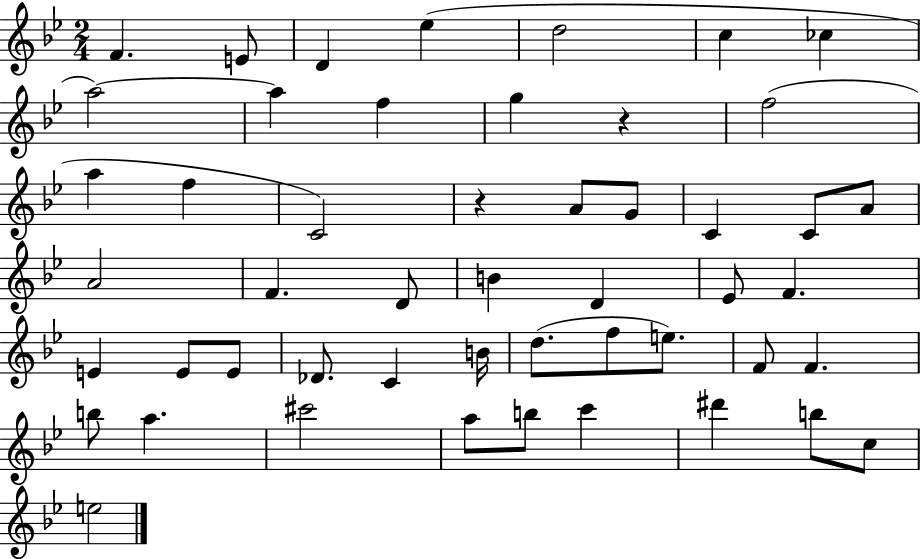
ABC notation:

X:1
T:
M:2/4
L:1/8
K:Bb
F3 =E | D2 (e2 | d4 | c2 _c2 |
a4-) | a2 f2 | g2 z2 | (f4 |
a2 f2 | C4) | z2 A G | C2 C A |
A4 | F3 D | =B2 D2 | E F3 |
=E2 =E =E | _D3/2 C2 =B/2 | (d3/2 f =e3/2) | F F3 |
=b a3 | ^c'4 | a =b c'2 | ^d'2 =b c |
=e4 |]